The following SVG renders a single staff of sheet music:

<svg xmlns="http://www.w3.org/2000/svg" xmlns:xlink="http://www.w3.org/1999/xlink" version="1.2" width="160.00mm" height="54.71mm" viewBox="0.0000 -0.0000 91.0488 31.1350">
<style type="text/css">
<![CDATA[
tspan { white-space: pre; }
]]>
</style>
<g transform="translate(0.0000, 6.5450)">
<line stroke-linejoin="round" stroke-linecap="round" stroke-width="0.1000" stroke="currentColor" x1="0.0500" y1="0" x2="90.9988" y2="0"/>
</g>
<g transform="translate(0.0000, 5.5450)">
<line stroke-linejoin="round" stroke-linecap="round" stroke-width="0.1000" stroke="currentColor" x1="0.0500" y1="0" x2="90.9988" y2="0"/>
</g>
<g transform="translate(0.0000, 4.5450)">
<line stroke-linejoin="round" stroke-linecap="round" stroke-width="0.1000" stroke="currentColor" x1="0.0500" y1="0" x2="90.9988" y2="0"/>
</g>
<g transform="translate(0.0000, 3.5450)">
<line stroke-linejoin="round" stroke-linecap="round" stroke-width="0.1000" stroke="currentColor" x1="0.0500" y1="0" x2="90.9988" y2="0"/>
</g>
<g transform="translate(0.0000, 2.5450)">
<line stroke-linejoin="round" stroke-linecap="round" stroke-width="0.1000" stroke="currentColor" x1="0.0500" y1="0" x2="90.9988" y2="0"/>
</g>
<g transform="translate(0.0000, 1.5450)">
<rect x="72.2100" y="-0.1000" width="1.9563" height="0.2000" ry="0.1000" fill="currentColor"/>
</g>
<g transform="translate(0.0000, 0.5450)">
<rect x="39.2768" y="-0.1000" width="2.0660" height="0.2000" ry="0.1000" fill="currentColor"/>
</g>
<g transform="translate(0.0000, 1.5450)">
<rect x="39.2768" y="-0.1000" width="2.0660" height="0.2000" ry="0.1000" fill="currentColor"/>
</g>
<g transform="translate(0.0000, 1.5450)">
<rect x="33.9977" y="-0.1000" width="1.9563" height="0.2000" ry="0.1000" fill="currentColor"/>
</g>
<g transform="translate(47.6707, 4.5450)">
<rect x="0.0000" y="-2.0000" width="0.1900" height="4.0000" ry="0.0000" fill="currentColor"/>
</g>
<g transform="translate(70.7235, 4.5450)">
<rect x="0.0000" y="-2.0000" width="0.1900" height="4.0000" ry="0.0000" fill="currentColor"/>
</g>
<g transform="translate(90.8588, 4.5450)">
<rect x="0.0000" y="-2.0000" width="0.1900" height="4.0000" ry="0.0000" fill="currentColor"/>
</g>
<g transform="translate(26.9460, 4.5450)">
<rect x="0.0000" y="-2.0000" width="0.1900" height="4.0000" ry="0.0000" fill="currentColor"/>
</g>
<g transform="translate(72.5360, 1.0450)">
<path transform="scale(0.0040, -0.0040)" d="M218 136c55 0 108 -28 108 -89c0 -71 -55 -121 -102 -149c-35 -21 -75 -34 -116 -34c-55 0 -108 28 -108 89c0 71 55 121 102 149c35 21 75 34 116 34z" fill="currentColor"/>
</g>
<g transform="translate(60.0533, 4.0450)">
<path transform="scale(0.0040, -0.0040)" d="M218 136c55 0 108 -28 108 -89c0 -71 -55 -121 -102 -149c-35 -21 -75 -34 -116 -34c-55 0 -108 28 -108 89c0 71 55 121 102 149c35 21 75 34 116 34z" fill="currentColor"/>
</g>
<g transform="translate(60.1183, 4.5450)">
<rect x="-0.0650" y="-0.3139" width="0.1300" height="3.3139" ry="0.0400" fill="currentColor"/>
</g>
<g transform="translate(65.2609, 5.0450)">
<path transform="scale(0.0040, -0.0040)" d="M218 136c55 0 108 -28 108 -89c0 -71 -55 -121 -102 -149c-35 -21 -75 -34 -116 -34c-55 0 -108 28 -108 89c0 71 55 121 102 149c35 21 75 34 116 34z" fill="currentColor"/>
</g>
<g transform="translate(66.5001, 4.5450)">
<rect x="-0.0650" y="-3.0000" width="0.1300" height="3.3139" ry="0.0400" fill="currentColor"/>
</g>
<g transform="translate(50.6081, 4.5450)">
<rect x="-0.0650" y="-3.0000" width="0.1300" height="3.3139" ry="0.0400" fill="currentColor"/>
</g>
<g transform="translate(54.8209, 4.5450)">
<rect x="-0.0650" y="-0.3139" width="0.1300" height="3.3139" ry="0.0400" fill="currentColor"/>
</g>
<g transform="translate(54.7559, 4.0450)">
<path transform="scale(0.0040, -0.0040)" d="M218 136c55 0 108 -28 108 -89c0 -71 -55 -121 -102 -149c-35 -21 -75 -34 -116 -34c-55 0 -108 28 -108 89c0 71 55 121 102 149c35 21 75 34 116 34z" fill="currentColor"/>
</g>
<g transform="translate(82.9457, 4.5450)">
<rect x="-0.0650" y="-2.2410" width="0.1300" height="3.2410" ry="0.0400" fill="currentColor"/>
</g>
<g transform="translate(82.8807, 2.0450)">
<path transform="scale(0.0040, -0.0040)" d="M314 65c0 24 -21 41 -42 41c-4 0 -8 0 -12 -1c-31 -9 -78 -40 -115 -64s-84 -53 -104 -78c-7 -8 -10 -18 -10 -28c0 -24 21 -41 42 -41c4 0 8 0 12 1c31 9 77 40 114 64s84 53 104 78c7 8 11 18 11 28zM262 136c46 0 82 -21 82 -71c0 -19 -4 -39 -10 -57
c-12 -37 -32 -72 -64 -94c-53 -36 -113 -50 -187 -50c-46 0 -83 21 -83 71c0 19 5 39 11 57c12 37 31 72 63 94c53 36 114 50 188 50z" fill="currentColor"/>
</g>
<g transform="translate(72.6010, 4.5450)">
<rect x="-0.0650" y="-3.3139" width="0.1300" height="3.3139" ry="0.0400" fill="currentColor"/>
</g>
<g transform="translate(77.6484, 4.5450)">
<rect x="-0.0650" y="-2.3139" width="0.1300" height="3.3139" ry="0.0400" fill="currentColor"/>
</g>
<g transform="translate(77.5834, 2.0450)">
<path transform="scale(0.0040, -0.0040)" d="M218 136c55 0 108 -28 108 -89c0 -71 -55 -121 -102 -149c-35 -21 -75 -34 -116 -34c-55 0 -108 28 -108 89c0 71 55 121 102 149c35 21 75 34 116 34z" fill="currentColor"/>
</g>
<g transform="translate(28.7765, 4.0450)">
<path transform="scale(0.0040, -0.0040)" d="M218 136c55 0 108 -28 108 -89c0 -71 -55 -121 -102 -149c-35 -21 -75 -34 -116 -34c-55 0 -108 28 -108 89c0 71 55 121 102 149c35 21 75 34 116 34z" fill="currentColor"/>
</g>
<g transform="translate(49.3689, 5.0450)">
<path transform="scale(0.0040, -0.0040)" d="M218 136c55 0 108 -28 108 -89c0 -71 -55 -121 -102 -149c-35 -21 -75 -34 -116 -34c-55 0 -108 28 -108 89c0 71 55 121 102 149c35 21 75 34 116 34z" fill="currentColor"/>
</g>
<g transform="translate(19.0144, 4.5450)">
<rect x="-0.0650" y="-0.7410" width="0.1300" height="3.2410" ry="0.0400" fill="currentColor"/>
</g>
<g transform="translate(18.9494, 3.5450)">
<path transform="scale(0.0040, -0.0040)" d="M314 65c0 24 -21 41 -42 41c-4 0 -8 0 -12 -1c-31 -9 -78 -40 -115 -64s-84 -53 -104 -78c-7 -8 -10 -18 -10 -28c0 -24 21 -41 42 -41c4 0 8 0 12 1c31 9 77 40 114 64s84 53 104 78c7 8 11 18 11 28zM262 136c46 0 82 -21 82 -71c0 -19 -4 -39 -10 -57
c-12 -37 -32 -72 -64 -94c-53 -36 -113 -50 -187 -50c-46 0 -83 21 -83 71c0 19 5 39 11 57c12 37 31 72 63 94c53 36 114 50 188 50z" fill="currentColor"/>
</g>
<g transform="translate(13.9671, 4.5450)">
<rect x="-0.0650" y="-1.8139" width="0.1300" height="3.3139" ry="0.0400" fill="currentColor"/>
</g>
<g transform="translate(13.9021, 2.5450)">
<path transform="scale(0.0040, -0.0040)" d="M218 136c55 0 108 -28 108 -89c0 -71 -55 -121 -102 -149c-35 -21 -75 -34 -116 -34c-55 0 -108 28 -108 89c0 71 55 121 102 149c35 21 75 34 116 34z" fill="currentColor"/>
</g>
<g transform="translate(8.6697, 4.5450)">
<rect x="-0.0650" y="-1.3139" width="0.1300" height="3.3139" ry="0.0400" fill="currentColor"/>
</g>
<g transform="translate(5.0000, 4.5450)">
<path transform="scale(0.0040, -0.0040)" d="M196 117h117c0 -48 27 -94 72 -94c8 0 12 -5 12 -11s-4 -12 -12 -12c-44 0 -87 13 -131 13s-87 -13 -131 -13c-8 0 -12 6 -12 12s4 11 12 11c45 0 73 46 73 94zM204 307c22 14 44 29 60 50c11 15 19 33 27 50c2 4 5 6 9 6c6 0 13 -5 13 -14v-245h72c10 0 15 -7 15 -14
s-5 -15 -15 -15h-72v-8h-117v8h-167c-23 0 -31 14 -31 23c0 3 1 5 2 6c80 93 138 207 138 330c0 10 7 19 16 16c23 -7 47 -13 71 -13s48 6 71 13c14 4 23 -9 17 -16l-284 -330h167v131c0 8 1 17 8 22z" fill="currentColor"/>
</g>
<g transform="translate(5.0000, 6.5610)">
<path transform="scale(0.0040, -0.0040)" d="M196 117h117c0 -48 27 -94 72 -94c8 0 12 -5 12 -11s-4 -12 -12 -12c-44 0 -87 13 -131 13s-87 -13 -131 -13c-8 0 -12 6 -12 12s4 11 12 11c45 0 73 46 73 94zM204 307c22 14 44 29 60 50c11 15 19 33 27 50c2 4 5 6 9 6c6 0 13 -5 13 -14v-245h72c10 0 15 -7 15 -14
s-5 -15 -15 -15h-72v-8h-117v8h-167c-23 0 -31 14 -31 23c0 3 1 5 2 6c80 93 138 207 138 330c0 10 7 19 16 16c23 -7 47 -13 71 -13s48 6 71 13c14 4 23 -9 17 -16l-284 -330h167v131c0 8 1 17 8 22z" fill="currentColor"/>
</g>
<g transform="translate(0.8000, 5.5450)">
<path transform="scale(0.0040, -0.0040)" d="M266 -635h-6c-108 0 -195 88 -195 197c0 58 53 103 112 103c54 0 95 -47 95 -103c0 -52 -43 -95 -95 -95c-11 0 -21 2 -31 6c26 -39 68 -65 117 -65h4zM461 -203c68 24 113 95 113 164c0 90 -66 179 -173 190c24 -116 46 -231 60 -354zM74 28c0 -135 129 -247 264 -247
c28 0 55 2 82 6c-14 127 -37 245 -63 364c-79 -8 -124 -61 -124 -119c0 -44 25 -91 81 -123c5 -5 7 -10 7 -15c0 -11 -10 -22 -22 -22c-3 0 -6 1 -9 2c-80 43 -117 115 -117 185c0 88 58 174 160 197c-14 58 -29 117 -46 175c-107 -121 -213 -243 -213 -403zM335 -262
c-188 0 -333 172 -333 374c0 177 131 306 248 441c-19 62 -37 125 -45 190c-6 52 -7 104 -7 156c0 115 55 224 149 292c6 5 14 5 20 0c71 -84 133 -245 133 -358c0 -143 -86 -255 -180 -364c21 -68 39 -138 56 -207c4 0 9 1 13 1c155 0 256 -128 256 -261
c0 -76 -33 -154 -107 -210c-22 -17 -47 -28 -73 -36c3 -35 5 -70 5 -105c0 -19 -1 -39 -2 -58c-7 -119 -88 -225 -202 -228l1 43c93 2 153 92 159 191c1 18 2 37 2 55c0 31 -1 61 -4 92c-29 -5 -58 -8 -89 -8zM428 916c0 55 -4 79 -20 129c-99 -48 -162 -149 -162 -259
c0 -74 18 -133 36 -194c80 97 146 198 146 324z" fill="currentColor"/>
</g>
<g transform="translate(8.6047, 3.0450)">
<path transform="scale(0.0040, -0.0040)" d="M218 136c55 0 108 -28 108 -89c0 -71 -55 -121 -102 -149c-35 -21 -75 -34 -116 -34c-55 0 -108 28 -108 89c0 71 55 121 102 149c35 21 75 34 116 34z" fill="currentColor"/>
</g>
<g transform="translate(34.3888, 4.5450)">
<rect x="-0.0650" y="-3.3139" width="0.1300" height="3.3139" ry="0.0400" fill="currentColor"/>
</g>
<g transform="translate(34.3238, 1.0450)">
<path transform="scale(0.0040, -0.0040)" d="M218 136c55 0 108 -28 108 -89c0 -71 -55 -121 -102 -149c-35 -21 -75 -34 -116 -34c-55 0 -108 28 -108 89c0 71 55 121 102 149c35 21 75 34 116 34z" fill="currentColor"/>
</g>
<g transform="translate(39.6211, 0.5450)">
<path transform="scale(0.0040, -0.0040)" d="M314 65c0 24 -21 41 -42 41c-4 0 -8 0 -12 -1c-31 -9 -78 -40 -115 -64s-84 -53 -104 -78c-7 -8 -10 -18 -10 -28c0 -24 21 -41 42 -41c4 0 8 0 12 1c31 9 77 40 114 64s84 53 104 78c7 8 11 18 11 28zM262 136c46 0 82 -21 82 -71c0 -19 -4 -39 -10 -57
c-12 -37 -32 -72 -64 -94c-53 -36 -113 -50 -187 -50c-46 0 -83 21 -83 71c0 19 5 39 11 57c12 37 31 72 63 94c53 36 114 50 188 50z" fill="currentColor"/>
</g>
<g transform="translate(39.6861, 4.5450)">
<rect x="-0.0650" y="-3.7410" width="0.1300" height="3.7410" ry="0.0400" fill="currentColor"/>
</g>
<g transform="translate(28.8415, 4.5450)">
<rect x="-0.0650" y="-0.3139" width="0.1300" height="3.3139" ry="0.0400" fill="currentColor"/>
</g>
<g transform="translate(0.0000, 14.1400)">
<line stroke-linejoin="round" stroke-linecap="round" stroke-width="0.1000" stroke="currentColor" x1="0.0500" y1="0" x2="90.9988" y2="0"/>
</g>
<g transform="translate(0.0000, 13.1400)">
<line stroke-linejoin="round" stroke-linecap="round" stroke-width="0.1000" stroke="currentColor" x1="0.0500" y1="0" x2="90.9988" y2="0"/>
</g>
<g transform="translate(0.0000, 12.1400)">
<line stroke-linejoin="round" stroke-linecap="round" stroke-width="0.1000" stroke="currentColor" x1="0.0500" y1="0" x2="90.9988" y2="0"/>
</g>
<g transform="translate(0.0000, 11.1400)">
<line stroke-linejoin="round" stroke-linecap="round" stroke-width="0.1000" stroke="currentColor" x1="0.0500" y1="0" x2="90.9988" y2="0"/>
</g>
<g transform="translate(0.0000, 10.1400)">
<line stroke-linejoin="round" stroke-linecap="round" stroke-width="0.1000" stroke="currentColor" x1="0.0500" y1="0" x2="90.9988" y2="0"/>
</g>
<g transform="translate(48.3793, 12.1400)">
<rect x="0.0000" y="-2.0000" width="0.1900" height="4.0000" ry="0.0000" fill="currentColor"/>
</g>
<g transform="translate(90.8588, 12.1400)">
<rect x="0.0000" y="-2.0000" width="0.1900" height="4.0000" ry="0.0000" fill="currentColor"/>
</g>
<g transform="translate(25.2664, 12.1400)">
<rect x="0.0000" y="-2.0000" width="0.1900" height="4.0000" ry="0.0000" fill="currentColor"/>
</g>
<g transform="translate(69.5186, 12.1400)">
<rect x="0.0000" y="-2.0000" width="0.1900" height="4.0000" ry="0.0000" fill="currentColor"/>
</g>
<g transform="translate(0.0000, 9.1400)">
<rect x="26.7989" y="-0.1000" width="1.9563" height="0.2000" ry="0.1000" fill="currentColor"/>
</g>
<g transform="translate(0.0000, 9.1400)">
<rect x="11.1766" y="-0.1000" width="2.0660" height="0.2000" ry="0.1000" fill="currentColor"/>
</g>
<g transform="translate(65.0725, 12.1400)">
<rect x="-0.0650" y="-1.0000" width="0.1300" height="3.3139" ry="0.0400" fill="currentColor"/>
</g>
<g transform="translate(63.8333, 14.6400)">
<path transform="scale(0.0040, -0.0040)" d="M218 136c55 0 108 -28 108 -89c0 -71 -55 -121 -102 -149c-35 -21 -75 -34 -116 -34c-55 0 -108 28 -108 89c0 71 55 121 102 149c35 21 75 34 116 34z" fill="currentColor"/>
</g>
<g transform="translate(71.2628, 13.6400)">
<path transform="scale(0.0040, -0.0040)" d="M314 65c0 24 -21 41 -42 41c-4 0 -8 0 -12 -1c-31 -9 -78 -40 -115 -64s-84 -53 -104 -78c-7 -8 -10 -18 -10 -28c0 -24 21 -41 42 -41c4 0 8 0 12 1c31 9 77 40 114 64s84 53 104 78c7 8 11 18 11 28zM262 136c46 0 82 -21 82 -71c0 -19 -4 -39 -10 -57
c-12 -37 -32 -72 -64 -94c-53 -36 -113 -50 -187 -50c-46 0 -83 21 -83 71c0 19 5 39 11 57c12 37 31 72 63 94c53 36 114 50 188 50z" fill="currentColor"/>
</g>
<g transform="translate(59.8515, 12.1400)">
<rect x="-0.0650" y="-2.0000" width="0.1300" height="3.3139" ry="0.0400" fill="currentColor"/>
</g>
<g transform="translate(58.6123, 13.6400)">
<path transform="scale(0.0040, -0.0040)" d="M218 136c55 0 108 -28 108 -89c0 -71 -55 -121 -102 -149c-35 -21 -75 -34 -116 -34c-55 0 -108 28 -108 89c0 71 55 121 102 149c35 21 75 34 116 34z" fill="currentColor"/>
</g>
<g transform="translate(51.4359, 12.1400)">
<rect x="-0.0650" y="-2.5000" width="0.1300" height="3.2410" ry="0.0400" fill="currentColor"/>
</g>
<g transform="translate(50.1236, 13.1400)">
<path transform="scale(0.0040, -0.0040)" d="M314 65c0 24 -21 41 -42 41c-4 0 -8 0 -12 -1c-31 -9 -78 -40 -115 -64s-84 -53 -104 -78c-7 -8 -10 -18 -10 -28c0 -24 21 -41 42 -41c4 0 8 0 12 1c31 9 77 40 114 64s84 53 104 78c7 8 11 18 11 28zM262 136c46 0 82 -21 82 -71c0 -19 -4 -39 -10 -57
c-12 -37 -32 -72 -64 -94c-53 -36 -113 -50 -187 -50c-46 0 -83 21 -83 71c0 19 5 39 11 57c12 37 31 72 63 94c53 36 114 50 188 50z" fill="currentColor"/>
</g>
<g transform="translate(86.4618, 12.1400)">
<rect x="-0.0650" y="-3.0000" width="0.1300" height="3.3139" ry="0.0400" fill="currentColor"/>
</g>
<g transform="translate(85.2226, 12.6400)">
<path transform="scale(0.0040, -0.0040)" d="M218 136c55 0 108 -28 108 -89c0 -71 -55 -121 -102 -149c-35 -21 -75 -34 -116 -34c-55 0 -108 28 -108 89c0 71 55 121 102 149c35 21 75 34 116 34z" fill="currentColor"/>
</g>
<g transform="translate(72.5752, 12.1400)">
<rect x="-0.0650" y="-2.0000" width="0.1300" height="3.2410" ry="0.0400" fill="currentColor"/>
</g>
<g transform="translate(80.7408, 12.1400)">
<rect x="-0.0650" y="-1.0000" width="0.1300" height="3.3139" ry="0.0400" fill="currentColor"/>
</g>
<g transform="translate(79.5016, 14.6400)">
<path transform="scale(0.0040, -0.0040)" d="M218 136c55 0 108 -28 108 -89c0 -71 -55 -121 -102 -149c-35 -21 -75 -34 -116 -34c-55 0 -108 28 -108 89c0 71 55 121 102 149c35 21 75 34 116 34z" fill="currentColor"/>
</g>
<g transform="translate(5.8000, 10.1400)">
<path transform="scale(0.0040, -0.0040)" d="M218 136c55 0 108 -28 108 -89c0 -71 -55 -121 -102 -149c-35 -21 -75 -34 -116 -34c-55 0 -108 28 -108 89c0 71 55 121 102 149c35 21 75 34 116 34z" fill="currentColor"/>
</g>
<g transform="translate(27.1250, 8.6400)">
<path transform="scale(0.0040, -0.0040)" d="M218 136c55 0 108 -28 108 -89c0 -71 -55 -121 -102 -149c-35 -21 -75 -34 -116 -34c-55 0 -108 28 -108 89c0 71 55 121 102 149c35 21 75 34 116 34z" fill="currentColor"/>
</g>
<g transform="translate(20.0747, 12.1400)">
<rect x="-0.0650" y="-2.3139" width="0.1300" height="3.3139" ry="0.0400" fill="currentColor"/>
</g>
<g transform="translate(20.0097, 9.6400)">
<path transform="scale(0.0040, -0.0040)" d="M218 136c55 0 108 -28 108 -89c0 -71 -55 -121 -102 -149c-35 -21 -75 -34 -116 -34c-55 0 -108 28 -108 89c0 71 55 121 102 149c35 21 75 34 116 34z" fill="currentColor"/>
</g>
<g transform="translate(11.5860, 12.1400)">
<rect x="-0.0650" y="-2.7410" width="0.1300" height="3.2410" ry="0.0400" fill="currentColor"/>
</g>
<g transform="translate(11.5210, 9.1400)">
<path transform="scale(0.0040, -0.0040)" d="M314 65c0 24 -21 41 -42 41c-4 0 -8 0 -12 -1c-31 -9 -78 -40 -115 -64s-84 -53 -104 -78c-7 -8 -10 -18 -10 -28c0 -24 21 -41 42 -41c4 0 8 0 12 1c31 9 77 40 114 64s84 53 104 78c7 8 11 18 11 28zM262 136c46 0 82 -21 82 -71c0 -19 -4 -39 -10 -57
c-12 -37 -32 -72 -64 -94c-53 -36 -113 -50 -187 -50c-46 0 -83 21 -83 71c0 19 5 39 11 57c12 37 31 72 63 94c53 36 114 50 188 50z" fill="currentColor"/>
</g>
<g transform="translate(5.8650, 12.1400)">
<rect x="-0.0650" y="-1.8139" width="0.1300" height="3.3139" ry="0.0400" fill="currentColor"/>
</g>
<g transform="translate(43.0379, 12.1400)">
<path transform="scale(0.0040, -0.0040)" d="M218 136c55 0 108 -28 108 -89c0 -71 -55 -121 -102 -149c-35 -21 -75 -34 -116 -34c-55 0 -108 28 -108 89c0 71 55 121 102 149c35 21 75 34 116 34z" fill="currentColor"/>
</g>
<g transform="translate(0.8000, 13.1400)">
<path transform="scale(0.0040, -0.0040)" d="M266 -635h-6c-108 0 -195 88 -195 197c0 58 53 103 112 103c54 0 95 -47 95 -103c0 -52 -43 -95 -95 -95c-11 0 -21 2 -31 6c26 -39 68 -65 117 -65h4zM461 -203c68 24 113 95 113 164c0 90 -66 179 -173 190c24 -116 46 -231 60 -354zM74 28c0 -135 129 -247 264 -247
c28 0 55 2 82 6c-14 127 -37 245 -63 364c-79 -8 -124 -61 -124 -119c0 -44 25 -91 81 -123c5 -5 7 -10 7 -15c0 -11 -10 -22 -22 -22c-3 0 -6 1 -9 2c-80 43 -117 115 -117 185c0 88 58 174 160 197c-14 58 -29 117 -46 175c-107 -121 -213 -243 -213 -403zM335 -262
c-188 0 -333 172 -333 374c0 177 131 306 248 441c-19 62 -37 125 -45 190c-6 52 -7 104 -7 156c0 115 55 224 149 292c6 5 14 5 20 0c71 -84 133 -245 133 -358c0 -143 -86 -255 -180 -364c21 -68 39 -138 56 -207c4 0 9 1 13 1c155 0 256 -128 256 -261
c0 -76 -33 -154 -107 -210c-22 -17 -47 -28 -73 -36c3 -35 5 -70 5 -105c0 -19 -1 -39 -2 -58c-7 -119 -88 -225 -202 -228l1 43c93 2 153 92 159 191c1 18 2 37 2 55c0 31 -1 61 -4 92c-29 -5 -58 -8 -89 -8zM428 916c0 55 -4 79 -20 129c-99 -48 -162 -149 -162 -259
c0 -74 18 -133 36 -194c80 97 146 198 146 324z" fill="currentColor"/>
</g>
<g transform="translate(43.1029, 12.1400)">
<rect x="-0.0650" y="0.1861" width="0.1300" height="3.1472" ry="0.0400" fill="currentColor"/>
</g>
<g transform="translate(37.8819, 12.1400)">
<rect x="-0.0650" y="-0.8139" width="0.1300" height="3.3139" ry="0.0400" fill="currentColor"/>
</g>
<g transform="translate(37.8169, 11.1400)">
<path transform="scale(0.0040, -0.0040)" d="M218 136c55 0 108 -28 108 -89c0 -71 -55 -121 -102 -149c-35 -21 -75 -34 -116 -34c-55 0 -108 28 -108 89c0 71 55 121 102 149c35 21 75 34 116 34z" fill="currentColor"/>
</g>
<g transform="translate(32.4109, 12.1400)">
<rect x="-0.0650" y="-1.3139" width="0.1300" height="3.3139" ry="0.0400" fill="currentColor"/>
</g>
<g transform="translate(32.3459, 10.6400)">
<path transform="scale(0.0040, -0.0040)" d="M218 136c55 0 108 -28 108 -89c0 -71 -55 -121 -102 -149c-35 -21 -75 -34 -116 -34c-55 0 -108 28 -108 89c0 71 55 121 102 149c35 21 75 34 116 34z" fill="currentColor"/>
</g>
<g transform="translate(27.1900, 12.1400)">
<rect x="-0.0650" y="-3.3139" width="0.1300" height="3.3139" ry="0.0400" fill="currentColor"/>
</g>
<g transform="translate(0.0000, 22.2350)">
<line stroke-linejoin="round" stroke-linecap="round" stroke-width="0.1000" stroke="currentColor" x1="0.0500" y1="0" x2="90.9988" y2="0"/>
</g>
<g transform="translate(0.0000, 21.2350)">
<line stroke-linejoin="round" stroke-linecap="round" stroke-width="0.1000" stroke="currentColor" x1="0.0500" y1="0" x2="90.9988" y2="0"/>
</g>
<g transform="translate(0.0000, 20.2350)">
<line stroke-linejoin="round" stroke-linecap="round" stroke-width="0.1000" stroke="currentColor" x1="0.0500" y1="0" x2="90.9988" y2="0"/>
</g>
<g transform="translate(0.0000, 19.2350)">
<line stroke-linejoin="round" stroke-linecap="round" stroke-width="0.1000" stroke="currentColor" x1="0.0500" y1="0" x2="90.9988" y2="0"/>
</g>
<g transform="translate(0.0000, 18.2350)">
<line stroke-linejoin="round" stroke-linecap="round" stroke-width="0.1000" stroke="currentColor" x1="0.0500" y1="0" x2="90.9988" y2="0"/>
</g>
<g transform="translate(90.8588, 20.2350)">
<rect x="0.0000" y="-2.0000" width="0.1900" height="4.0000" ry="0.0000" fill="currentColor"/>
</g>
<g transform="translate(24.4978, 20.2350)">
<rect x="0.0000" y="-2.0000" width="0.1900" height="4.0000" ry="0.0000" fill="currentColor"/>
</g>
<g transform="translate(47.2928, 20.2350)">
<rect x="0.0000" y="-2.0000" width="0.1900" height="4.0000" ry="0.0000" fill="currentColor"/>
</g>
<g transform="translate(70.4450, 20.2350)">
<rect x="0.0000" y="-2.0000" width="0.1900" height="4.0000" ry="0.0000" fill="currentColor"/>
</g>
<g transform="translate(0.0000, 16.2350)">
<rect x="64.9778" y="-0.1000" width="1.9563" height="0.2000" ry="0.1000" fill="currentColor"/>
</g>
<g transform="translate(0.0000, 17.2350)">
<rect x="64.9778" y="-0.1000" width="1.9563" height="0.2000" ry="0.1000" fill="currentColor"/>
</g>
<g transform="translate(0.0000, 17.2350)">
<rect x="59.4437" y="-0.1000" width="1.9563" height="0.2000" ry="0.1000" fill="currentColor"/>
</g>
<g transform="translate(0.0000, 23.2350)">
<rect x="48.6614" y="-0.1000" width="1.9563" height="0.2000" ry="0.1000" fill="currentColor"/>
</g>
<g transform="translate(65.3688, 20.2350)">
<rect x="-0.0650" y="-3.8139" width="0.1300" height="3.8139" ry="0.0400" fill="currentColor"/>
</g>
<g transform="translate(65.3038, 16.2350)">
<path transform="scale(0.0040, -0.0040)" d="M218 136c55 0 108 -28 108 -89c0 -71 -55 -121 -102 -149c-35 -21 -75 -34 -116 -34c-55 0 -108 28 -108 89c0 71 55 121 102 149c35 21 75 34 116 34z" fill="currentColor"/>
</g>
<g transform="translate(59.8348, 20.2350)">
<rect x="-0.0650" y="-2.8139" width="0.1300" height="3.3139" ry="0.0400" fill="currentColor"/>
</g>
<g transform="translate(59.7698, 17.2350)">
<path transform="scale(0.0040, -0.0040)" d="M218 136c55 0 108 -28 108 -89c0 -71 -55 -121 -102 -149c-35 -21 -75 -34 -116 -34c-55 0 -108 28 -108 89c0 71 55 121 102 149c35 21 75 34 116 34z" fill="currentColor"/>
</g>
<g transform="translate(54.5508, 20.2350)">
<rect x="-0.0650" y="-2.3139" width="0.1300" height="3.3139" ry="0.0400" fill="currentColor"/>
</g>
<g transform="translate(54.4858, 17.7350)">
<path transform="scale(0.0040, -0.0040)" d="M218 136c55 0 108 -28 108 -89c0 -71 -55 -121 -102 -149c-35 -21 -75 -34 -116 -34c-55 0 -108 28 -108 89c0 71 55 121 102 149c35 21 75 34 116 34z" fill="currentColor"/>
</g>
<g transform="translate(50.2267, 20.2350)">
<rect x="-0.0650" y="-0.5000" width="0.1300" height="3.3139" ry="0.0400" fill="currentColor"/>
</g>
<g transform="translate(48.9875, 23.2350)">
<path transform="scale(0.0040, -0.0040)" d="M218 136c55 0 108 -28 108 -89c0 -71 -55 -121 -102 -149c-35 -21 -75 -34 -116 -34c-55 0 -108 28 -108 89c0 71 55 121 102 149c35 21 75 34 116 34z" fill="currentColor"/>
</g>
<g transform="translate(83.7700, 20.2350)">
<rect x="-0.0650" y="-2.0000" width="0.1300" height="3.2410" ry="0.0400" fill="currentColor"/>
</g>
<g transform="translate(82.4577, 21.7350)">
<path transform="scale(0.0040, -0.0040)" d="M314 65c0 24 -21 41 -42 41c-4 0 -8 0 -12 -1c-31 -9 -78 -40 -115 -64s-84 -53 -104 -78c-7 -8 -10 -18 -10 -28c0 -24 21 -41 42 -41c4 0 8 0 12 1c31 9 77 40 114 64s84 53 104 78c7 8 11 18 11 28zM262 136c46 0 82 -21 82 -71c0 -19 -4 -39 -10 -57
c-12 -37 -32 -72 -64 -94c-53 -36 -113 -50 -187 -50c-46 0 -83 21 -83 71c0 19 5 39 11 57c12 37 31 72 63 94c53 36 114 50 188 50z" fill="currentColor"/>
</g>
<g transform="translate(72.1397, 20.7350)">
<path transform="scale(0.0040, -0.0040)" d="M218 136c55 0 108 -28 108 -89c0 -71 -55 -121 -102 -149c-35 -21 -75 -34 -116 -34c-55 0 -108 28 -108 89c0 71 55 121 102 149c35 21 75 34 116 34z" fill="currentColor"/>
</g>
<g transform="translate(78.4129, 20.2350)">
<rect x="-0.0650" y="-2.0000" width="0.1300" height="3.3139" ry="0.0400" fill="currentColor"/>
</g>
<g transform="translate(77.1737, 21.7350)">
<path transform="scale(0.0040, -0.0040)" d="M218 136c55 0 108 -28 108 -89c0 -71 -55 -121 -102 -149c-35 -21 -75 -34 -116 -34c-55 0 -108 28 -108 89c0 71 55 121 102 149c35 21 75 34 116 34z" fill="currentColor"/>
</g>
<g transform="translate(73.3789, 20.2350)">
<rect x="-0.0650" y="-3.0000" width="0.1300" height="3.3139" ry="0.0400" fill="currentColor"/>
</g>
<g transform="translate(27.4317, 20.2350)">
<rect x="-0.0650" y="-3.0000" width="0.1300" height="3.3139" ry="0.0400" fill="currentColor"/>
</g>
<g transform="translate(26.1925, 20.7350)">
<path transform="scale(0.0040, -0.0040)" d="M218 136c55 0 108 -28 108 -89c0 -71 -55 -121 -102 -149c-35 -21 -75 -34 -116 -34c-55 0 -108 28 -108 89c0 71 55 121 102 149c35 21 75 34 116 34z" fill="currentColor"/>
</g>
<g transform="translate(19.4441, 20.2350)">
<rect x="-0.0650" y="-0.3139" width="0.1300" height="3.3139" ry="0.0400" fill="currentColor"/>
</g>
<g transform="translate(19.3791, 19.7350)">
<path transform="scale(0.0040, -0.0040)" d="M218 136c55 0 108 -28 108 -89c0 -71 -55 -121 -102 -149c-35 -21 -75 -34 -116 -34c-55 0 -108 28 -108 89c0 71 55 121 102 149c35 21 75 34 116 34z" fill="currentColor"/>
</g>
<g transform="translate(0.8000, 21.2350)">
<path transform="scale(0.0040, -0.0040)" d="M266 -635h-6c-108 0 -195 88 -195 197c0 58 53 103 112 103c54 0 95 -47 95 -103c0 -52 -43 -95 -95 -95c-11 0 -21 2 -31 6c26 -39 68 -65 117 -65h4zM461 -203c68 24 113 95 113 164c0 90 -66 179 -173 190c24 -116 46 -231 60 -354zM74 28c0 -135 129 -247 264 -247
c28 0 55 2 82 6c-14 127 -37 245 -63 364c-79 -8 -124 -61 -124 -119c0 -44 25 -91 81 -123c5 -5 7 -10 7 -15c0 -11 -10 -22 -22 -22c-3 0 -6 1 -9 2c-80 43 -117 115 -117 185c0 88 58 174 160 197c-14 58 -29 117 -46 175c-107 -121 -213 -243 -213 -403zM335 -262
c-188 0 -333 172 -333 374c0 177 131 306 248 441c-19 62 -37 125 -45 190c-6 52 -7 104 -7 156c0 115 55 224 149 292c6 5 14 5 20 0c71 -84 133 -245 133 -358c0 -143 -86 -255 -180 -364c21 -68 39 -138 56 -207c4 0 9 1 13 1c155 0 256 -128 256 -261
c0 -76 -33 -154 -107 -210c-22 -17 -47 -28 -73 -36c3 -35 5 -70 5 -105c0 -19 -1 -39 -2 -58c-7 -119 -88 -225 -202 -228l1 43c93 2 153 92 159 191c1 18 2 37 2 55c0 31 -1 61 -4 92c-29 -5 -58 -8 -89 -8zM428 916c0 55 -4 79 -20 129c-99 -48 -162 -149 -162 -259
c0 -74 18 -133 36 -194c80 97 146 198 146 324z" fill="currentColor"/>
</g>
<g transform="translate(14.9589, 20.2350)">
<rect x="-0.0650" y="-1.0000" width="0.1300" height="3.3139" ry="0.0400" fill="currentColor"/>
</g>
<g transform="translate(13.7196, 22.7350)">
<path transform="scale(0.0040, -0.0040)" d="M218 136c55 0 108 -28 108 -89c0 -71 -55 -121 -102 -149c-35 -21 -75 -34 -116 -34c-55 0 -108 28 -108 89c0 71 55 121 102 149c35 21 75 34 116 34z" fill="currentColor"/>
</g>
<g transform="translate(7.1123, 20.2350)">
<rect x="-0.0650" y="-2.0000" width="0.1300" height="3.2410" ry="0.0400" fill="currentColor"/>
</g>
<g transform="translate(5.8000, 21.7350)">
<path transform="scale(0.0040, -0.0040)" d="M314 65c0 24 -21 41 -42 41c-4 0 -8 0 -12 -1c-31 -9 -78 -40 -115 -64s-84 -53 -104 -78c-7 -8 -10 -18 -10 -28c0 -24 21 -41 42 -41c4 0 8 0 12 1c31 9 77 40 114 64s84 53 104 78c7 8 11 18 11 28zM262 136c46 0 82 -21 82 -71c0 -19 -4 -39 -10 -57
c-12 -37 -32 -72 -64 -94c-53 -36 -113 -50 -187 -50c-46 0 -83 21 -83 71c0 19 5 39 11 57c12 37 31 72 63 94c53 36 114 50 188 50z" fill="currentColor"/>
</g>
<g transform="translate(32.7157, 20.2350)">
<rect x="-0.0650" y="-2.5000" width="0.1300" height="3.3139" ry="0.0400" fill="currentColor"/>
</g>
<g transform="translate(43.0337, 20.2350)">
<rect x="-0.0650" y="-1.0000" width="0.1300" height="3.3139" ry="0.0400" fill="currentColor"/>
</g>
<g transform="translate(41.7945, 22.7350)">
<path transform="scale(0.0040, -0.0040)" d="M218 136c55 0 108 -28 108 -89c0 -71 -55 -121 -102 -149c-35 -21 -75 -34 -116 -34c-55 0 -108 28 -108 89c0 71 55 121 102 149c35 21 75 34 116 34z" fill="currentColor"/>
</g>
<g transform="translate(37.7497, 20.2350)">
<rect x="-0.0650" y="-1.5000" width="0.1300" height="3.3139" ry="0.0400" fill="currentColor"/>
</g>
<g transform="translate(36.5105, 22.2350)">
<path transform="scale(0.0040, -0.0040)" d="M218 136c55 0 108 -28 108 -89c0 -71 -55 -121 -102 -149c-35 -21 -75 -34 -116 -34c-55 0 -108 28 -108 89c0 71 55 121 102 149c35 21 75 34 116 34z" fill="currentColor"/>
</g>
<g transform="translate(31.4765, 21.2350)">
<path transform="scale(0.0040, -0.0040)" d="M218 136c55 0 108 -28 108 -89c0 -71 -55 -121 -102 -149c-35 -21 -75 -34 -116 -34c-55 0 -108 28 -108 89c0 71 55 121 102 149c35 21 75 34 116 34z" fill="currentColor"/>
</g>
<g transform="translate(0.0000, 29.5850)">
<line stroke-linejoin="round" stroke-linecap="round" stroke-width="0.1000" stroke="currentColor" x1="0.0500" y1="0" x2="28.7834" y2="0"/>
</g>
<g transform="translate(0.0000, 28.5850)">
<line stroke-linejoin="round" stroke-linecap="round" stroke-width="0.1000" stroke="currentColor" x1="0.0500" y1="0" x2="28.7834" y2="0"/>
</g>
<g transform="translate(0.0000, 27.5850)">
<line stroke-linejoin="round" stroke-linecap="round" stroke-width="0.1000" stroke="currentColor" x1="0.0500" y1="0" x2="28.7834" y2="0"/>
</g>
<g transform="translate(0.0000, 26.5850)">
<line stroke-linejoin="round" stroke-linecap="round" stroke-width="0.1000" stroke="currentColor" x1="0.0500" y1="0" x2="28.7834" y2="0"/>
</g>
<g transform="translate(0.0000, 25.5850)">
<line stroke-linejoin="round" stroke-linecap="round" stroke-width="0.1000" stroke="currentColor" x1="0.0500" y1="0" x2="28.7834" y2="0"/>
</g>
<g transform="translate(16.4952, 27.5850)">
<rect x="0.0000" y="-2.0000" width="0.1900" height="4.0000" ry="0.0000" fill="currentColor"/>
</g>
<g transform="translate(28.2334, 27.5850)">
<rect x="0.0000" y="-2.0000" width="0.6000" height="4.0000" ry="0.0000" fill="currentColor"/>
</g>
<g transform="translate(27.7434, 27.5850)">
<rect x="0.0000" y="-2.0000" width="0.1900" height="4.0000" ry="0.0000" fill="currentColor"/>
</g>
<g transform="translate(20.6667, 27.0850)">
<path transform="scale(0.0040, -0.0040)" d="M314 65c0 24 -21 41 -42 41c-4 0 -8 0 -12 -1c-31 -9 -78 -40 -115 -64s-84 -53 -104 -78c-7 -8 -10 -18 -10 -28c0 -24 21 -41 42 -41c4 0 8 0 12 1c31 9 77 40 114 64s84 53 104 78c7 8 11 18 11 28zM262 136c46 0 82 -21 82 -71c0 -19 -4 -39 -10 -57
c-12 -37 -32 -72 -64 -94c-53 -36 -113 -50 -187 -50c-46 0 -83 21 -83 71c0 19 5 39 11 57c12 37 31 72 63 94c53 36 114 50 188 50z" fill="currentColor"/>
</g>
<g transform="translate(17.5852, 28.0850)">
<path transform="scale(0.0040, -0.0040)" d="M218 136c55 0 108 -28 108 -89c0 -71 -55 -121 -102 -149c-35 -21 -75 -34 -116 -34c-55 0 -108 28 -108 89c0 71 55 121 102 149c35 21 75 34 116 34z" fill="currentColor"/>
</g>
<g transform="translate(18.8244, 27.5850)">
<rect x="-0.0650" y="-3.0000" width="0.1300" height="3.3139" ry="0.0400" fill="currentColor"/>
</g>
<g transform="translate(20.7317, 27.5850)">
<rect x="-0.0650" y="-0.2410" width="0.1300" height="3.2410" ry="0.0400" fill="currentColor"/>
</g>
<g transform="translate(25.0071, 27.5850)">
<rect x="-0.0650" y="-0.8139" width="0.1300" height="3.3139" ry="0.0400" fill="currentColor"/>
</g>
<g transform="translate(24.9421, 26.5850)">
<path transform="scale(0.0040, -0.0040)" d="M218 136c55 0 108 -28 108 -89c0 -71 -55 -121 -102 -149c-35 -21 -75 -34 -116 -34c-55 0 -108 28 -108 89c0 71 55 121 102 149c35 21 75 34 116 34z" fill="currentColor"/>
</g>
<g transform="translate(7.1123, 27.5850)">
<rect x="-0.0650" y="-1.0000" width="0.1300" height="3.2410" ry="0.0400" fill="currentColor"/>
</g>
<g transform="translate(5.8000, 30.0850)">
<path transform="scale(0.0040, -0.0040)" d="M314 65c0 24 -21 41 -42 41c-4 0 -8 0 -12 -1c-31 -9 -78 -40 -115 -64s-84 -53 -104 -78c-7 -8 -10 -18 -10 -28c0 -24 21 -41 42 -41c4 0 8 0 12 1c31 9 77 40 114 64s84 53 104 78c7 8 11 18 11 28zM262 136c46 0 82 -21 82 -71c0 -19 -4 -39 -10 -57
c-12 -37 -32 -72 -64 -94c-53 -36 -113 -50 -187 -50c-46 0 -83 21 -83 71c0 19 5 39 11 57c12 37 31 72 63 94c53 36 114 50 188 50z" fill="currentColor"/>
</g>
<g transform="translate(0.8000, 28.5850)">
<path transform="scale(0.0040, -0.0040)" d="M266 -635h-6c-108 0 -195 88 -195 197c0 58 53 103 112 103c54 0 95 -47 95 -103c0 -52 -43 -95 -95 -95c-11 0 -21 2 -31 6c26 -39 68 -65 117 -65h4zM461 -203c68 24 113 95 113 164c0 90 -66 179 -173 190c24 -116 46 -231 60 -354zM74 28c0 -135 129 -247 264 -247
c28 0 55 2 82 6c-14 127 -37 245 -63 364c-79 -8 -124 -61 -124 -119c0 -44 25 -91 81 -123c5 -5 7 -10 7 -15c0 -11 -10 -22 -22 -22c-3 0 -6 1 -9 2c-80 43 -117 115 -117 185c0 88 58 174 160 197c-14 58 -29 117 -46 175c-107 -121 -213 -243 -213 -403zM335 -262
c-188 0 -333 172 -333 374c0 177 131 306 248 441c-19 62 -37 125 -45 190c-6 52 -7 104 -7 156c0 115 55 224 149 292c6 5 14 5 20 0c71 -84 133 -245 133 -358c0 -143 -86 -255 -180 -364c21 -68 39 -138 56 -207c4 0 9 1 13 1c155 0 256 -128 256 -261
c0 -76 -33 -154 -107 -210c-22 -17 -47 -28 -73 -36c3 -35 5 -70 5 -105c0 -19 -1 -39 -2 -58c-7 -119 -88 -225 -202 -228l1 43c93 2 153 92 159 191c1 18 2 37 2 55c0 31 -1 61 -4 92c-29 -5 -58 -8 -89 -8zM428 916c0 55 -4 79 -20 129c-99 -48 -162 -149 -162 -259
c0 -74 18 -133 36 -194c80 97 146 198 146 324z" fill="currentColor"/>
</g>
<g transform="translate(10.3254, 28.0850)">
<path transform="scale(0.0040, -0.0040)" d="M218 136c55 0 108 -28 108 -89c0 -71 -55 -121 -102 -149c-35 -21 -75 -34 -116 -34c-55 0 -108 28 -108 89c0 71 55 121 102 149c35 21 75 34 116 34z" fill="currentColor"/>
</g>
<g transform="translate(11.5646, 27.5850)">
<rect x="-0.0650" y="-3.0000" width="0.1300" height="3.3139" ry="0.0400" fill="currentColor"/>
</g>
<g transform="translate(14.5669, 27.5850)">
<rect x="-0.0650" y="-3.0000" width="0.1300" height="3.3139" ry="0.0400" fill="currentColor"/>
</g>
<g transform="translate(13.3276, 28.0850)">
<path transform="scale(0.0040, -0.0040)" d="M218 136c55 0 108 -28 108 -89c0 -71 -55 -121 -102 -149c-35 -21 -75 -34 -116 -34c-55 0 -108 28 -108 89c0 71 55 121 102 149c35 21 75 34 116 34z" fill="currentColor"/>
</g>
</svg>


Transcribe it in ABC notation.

X:1
T:
M:4/4
L:1/8
K:C
e2 f2 d4 | c2 b2 c'4 | A2 c2 c2 A2 | b2 g2 g4 |
f2 a4 g2 | b2 e2 d2 B2 | G4 F2 D2 | F4 D2 A2 |
F4 D2 c2 | A2 G2 E2 D2 | C2 g2 a2 c'2 | A2 F2 F4 |
D4 A2 A2 | A2 c4 d2 |]